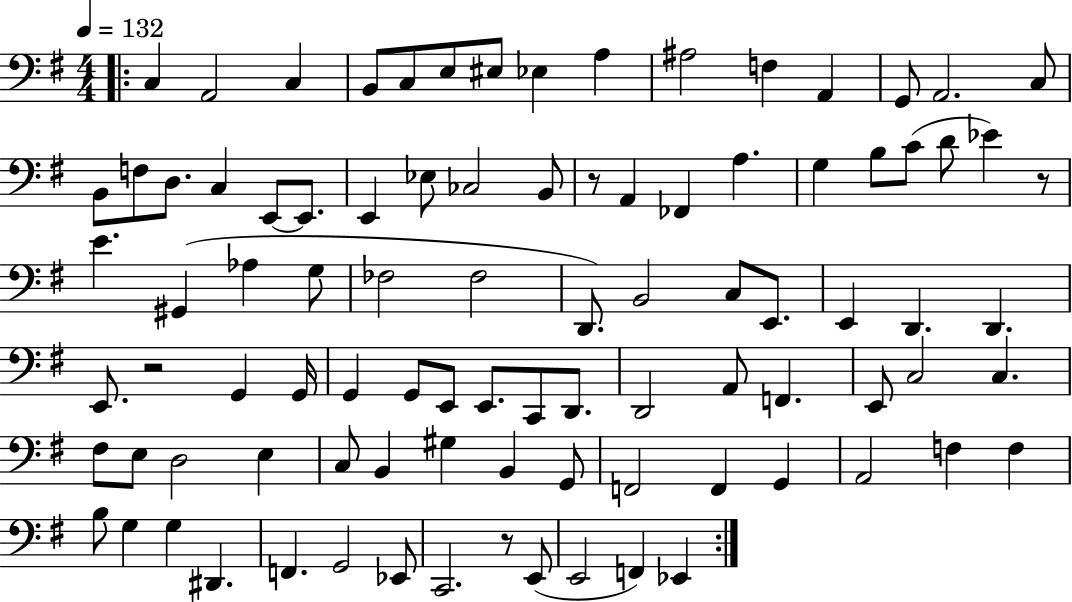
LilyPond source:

{
  \clef bass
  \numericTimeSignature
  \time 4/4
  \key g \major
  \tempo 4 = 132
  \repeat volta 2 { \bar ".|:" c4 a,2 c4 | b,8 c8 e8 eis8 ees4 a4 | ais2 f4 a,4 | g,8 a,2. c8 | \break b,8 f8 d8. c4 e,8~ e,8. | e,4 ees8 ces2 b,8 | r8 a,4 fes,4 a4. | g4 b8 c'8( d'8 ees'4) r8 | \break e'4. gis,4( aes4 g8 | fes2 fes2 | d,8.) b,2 c8 e,8. | e,4 d,4. d,4. | \break e,8. r2 g,4 g,16 | g,4 g,8 e,8 e,8. c,8 d,8. | d,2 a,8 f,4. | e,8 c2 c4. | \break fis8 e8 d2 e4 | c8 b,4 gis4 b,4 g,8 | f,2 f,4 g,4 | a,2 f4 f4 | \break b8 g4 g4 dis,4. | f,4. g,2 ees,8 | c,2. r8 e,8( | e,2 f,4) ees,4 | \break }
}